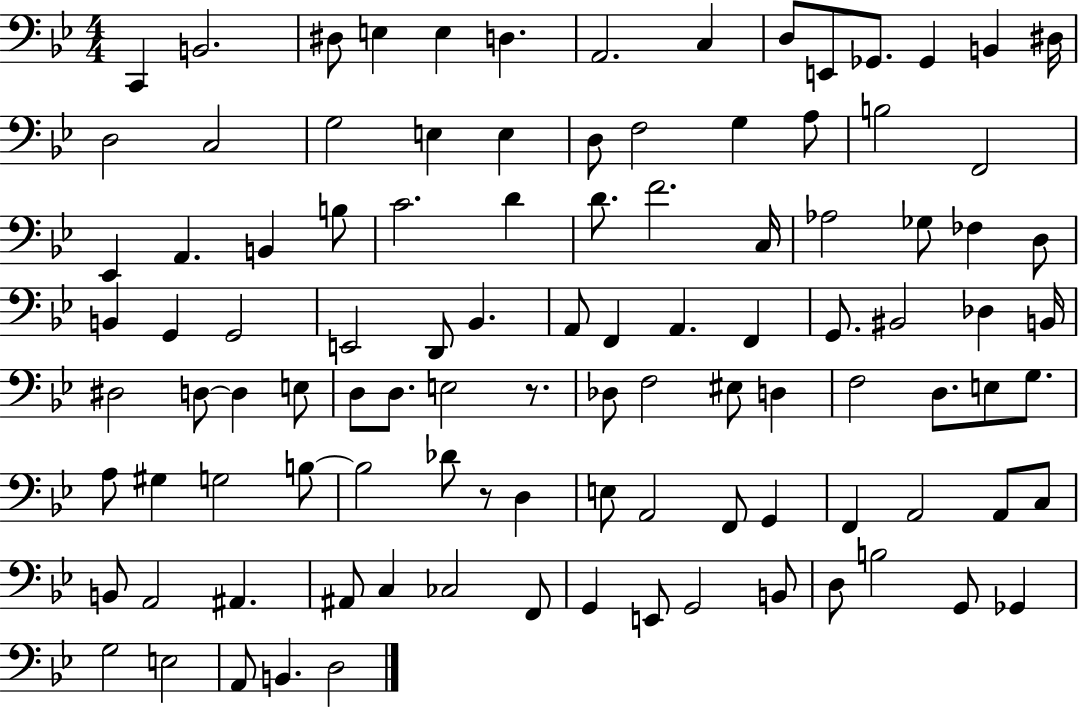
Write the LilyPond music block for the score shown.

{
  \clef bass
  \numericTimeSignature
  \time 4/4
  \key bes \major
  c,4 b,2. | dis8 e4 e4 d4. | a,2. c4 | d8 e,8 ges,8. ges,4 b,4 dis16 | \break d2 c2 | g2 e4 e4 | d8 f2 g4 a8 | b2 f,2 | \break ees,4 a,4. b,4 b8 | c'2. d'4 | d'8. f'2. c16 | aes2 ges8 fes4 d8 | \break b,4 g,4 g,2 | e,2 d,8 bes,4. | a,8 f,4 a,4. f,4 | g,8. bis,2 des4 b,16 | \break dis2 d8~ d4 e8 | d8 d8. e2 r8. | des8 f2 eis8 d4 | f2 d8. e8 g8. | \break a8 gis4 g2 b8~ | b2 des'8 r8 d4 | e8 a,2 f,8 g,4 | f,4 a,2 a,8 c8 | \break b,8 a,2 ais,4. | ais,8 c4 ces2 f,8 | g,4 e,8 g,2 b,8 | d8 b2 g,8 ges,4 | \break g2 e2 | a,8 b,4. d2 | \bar "|."
}